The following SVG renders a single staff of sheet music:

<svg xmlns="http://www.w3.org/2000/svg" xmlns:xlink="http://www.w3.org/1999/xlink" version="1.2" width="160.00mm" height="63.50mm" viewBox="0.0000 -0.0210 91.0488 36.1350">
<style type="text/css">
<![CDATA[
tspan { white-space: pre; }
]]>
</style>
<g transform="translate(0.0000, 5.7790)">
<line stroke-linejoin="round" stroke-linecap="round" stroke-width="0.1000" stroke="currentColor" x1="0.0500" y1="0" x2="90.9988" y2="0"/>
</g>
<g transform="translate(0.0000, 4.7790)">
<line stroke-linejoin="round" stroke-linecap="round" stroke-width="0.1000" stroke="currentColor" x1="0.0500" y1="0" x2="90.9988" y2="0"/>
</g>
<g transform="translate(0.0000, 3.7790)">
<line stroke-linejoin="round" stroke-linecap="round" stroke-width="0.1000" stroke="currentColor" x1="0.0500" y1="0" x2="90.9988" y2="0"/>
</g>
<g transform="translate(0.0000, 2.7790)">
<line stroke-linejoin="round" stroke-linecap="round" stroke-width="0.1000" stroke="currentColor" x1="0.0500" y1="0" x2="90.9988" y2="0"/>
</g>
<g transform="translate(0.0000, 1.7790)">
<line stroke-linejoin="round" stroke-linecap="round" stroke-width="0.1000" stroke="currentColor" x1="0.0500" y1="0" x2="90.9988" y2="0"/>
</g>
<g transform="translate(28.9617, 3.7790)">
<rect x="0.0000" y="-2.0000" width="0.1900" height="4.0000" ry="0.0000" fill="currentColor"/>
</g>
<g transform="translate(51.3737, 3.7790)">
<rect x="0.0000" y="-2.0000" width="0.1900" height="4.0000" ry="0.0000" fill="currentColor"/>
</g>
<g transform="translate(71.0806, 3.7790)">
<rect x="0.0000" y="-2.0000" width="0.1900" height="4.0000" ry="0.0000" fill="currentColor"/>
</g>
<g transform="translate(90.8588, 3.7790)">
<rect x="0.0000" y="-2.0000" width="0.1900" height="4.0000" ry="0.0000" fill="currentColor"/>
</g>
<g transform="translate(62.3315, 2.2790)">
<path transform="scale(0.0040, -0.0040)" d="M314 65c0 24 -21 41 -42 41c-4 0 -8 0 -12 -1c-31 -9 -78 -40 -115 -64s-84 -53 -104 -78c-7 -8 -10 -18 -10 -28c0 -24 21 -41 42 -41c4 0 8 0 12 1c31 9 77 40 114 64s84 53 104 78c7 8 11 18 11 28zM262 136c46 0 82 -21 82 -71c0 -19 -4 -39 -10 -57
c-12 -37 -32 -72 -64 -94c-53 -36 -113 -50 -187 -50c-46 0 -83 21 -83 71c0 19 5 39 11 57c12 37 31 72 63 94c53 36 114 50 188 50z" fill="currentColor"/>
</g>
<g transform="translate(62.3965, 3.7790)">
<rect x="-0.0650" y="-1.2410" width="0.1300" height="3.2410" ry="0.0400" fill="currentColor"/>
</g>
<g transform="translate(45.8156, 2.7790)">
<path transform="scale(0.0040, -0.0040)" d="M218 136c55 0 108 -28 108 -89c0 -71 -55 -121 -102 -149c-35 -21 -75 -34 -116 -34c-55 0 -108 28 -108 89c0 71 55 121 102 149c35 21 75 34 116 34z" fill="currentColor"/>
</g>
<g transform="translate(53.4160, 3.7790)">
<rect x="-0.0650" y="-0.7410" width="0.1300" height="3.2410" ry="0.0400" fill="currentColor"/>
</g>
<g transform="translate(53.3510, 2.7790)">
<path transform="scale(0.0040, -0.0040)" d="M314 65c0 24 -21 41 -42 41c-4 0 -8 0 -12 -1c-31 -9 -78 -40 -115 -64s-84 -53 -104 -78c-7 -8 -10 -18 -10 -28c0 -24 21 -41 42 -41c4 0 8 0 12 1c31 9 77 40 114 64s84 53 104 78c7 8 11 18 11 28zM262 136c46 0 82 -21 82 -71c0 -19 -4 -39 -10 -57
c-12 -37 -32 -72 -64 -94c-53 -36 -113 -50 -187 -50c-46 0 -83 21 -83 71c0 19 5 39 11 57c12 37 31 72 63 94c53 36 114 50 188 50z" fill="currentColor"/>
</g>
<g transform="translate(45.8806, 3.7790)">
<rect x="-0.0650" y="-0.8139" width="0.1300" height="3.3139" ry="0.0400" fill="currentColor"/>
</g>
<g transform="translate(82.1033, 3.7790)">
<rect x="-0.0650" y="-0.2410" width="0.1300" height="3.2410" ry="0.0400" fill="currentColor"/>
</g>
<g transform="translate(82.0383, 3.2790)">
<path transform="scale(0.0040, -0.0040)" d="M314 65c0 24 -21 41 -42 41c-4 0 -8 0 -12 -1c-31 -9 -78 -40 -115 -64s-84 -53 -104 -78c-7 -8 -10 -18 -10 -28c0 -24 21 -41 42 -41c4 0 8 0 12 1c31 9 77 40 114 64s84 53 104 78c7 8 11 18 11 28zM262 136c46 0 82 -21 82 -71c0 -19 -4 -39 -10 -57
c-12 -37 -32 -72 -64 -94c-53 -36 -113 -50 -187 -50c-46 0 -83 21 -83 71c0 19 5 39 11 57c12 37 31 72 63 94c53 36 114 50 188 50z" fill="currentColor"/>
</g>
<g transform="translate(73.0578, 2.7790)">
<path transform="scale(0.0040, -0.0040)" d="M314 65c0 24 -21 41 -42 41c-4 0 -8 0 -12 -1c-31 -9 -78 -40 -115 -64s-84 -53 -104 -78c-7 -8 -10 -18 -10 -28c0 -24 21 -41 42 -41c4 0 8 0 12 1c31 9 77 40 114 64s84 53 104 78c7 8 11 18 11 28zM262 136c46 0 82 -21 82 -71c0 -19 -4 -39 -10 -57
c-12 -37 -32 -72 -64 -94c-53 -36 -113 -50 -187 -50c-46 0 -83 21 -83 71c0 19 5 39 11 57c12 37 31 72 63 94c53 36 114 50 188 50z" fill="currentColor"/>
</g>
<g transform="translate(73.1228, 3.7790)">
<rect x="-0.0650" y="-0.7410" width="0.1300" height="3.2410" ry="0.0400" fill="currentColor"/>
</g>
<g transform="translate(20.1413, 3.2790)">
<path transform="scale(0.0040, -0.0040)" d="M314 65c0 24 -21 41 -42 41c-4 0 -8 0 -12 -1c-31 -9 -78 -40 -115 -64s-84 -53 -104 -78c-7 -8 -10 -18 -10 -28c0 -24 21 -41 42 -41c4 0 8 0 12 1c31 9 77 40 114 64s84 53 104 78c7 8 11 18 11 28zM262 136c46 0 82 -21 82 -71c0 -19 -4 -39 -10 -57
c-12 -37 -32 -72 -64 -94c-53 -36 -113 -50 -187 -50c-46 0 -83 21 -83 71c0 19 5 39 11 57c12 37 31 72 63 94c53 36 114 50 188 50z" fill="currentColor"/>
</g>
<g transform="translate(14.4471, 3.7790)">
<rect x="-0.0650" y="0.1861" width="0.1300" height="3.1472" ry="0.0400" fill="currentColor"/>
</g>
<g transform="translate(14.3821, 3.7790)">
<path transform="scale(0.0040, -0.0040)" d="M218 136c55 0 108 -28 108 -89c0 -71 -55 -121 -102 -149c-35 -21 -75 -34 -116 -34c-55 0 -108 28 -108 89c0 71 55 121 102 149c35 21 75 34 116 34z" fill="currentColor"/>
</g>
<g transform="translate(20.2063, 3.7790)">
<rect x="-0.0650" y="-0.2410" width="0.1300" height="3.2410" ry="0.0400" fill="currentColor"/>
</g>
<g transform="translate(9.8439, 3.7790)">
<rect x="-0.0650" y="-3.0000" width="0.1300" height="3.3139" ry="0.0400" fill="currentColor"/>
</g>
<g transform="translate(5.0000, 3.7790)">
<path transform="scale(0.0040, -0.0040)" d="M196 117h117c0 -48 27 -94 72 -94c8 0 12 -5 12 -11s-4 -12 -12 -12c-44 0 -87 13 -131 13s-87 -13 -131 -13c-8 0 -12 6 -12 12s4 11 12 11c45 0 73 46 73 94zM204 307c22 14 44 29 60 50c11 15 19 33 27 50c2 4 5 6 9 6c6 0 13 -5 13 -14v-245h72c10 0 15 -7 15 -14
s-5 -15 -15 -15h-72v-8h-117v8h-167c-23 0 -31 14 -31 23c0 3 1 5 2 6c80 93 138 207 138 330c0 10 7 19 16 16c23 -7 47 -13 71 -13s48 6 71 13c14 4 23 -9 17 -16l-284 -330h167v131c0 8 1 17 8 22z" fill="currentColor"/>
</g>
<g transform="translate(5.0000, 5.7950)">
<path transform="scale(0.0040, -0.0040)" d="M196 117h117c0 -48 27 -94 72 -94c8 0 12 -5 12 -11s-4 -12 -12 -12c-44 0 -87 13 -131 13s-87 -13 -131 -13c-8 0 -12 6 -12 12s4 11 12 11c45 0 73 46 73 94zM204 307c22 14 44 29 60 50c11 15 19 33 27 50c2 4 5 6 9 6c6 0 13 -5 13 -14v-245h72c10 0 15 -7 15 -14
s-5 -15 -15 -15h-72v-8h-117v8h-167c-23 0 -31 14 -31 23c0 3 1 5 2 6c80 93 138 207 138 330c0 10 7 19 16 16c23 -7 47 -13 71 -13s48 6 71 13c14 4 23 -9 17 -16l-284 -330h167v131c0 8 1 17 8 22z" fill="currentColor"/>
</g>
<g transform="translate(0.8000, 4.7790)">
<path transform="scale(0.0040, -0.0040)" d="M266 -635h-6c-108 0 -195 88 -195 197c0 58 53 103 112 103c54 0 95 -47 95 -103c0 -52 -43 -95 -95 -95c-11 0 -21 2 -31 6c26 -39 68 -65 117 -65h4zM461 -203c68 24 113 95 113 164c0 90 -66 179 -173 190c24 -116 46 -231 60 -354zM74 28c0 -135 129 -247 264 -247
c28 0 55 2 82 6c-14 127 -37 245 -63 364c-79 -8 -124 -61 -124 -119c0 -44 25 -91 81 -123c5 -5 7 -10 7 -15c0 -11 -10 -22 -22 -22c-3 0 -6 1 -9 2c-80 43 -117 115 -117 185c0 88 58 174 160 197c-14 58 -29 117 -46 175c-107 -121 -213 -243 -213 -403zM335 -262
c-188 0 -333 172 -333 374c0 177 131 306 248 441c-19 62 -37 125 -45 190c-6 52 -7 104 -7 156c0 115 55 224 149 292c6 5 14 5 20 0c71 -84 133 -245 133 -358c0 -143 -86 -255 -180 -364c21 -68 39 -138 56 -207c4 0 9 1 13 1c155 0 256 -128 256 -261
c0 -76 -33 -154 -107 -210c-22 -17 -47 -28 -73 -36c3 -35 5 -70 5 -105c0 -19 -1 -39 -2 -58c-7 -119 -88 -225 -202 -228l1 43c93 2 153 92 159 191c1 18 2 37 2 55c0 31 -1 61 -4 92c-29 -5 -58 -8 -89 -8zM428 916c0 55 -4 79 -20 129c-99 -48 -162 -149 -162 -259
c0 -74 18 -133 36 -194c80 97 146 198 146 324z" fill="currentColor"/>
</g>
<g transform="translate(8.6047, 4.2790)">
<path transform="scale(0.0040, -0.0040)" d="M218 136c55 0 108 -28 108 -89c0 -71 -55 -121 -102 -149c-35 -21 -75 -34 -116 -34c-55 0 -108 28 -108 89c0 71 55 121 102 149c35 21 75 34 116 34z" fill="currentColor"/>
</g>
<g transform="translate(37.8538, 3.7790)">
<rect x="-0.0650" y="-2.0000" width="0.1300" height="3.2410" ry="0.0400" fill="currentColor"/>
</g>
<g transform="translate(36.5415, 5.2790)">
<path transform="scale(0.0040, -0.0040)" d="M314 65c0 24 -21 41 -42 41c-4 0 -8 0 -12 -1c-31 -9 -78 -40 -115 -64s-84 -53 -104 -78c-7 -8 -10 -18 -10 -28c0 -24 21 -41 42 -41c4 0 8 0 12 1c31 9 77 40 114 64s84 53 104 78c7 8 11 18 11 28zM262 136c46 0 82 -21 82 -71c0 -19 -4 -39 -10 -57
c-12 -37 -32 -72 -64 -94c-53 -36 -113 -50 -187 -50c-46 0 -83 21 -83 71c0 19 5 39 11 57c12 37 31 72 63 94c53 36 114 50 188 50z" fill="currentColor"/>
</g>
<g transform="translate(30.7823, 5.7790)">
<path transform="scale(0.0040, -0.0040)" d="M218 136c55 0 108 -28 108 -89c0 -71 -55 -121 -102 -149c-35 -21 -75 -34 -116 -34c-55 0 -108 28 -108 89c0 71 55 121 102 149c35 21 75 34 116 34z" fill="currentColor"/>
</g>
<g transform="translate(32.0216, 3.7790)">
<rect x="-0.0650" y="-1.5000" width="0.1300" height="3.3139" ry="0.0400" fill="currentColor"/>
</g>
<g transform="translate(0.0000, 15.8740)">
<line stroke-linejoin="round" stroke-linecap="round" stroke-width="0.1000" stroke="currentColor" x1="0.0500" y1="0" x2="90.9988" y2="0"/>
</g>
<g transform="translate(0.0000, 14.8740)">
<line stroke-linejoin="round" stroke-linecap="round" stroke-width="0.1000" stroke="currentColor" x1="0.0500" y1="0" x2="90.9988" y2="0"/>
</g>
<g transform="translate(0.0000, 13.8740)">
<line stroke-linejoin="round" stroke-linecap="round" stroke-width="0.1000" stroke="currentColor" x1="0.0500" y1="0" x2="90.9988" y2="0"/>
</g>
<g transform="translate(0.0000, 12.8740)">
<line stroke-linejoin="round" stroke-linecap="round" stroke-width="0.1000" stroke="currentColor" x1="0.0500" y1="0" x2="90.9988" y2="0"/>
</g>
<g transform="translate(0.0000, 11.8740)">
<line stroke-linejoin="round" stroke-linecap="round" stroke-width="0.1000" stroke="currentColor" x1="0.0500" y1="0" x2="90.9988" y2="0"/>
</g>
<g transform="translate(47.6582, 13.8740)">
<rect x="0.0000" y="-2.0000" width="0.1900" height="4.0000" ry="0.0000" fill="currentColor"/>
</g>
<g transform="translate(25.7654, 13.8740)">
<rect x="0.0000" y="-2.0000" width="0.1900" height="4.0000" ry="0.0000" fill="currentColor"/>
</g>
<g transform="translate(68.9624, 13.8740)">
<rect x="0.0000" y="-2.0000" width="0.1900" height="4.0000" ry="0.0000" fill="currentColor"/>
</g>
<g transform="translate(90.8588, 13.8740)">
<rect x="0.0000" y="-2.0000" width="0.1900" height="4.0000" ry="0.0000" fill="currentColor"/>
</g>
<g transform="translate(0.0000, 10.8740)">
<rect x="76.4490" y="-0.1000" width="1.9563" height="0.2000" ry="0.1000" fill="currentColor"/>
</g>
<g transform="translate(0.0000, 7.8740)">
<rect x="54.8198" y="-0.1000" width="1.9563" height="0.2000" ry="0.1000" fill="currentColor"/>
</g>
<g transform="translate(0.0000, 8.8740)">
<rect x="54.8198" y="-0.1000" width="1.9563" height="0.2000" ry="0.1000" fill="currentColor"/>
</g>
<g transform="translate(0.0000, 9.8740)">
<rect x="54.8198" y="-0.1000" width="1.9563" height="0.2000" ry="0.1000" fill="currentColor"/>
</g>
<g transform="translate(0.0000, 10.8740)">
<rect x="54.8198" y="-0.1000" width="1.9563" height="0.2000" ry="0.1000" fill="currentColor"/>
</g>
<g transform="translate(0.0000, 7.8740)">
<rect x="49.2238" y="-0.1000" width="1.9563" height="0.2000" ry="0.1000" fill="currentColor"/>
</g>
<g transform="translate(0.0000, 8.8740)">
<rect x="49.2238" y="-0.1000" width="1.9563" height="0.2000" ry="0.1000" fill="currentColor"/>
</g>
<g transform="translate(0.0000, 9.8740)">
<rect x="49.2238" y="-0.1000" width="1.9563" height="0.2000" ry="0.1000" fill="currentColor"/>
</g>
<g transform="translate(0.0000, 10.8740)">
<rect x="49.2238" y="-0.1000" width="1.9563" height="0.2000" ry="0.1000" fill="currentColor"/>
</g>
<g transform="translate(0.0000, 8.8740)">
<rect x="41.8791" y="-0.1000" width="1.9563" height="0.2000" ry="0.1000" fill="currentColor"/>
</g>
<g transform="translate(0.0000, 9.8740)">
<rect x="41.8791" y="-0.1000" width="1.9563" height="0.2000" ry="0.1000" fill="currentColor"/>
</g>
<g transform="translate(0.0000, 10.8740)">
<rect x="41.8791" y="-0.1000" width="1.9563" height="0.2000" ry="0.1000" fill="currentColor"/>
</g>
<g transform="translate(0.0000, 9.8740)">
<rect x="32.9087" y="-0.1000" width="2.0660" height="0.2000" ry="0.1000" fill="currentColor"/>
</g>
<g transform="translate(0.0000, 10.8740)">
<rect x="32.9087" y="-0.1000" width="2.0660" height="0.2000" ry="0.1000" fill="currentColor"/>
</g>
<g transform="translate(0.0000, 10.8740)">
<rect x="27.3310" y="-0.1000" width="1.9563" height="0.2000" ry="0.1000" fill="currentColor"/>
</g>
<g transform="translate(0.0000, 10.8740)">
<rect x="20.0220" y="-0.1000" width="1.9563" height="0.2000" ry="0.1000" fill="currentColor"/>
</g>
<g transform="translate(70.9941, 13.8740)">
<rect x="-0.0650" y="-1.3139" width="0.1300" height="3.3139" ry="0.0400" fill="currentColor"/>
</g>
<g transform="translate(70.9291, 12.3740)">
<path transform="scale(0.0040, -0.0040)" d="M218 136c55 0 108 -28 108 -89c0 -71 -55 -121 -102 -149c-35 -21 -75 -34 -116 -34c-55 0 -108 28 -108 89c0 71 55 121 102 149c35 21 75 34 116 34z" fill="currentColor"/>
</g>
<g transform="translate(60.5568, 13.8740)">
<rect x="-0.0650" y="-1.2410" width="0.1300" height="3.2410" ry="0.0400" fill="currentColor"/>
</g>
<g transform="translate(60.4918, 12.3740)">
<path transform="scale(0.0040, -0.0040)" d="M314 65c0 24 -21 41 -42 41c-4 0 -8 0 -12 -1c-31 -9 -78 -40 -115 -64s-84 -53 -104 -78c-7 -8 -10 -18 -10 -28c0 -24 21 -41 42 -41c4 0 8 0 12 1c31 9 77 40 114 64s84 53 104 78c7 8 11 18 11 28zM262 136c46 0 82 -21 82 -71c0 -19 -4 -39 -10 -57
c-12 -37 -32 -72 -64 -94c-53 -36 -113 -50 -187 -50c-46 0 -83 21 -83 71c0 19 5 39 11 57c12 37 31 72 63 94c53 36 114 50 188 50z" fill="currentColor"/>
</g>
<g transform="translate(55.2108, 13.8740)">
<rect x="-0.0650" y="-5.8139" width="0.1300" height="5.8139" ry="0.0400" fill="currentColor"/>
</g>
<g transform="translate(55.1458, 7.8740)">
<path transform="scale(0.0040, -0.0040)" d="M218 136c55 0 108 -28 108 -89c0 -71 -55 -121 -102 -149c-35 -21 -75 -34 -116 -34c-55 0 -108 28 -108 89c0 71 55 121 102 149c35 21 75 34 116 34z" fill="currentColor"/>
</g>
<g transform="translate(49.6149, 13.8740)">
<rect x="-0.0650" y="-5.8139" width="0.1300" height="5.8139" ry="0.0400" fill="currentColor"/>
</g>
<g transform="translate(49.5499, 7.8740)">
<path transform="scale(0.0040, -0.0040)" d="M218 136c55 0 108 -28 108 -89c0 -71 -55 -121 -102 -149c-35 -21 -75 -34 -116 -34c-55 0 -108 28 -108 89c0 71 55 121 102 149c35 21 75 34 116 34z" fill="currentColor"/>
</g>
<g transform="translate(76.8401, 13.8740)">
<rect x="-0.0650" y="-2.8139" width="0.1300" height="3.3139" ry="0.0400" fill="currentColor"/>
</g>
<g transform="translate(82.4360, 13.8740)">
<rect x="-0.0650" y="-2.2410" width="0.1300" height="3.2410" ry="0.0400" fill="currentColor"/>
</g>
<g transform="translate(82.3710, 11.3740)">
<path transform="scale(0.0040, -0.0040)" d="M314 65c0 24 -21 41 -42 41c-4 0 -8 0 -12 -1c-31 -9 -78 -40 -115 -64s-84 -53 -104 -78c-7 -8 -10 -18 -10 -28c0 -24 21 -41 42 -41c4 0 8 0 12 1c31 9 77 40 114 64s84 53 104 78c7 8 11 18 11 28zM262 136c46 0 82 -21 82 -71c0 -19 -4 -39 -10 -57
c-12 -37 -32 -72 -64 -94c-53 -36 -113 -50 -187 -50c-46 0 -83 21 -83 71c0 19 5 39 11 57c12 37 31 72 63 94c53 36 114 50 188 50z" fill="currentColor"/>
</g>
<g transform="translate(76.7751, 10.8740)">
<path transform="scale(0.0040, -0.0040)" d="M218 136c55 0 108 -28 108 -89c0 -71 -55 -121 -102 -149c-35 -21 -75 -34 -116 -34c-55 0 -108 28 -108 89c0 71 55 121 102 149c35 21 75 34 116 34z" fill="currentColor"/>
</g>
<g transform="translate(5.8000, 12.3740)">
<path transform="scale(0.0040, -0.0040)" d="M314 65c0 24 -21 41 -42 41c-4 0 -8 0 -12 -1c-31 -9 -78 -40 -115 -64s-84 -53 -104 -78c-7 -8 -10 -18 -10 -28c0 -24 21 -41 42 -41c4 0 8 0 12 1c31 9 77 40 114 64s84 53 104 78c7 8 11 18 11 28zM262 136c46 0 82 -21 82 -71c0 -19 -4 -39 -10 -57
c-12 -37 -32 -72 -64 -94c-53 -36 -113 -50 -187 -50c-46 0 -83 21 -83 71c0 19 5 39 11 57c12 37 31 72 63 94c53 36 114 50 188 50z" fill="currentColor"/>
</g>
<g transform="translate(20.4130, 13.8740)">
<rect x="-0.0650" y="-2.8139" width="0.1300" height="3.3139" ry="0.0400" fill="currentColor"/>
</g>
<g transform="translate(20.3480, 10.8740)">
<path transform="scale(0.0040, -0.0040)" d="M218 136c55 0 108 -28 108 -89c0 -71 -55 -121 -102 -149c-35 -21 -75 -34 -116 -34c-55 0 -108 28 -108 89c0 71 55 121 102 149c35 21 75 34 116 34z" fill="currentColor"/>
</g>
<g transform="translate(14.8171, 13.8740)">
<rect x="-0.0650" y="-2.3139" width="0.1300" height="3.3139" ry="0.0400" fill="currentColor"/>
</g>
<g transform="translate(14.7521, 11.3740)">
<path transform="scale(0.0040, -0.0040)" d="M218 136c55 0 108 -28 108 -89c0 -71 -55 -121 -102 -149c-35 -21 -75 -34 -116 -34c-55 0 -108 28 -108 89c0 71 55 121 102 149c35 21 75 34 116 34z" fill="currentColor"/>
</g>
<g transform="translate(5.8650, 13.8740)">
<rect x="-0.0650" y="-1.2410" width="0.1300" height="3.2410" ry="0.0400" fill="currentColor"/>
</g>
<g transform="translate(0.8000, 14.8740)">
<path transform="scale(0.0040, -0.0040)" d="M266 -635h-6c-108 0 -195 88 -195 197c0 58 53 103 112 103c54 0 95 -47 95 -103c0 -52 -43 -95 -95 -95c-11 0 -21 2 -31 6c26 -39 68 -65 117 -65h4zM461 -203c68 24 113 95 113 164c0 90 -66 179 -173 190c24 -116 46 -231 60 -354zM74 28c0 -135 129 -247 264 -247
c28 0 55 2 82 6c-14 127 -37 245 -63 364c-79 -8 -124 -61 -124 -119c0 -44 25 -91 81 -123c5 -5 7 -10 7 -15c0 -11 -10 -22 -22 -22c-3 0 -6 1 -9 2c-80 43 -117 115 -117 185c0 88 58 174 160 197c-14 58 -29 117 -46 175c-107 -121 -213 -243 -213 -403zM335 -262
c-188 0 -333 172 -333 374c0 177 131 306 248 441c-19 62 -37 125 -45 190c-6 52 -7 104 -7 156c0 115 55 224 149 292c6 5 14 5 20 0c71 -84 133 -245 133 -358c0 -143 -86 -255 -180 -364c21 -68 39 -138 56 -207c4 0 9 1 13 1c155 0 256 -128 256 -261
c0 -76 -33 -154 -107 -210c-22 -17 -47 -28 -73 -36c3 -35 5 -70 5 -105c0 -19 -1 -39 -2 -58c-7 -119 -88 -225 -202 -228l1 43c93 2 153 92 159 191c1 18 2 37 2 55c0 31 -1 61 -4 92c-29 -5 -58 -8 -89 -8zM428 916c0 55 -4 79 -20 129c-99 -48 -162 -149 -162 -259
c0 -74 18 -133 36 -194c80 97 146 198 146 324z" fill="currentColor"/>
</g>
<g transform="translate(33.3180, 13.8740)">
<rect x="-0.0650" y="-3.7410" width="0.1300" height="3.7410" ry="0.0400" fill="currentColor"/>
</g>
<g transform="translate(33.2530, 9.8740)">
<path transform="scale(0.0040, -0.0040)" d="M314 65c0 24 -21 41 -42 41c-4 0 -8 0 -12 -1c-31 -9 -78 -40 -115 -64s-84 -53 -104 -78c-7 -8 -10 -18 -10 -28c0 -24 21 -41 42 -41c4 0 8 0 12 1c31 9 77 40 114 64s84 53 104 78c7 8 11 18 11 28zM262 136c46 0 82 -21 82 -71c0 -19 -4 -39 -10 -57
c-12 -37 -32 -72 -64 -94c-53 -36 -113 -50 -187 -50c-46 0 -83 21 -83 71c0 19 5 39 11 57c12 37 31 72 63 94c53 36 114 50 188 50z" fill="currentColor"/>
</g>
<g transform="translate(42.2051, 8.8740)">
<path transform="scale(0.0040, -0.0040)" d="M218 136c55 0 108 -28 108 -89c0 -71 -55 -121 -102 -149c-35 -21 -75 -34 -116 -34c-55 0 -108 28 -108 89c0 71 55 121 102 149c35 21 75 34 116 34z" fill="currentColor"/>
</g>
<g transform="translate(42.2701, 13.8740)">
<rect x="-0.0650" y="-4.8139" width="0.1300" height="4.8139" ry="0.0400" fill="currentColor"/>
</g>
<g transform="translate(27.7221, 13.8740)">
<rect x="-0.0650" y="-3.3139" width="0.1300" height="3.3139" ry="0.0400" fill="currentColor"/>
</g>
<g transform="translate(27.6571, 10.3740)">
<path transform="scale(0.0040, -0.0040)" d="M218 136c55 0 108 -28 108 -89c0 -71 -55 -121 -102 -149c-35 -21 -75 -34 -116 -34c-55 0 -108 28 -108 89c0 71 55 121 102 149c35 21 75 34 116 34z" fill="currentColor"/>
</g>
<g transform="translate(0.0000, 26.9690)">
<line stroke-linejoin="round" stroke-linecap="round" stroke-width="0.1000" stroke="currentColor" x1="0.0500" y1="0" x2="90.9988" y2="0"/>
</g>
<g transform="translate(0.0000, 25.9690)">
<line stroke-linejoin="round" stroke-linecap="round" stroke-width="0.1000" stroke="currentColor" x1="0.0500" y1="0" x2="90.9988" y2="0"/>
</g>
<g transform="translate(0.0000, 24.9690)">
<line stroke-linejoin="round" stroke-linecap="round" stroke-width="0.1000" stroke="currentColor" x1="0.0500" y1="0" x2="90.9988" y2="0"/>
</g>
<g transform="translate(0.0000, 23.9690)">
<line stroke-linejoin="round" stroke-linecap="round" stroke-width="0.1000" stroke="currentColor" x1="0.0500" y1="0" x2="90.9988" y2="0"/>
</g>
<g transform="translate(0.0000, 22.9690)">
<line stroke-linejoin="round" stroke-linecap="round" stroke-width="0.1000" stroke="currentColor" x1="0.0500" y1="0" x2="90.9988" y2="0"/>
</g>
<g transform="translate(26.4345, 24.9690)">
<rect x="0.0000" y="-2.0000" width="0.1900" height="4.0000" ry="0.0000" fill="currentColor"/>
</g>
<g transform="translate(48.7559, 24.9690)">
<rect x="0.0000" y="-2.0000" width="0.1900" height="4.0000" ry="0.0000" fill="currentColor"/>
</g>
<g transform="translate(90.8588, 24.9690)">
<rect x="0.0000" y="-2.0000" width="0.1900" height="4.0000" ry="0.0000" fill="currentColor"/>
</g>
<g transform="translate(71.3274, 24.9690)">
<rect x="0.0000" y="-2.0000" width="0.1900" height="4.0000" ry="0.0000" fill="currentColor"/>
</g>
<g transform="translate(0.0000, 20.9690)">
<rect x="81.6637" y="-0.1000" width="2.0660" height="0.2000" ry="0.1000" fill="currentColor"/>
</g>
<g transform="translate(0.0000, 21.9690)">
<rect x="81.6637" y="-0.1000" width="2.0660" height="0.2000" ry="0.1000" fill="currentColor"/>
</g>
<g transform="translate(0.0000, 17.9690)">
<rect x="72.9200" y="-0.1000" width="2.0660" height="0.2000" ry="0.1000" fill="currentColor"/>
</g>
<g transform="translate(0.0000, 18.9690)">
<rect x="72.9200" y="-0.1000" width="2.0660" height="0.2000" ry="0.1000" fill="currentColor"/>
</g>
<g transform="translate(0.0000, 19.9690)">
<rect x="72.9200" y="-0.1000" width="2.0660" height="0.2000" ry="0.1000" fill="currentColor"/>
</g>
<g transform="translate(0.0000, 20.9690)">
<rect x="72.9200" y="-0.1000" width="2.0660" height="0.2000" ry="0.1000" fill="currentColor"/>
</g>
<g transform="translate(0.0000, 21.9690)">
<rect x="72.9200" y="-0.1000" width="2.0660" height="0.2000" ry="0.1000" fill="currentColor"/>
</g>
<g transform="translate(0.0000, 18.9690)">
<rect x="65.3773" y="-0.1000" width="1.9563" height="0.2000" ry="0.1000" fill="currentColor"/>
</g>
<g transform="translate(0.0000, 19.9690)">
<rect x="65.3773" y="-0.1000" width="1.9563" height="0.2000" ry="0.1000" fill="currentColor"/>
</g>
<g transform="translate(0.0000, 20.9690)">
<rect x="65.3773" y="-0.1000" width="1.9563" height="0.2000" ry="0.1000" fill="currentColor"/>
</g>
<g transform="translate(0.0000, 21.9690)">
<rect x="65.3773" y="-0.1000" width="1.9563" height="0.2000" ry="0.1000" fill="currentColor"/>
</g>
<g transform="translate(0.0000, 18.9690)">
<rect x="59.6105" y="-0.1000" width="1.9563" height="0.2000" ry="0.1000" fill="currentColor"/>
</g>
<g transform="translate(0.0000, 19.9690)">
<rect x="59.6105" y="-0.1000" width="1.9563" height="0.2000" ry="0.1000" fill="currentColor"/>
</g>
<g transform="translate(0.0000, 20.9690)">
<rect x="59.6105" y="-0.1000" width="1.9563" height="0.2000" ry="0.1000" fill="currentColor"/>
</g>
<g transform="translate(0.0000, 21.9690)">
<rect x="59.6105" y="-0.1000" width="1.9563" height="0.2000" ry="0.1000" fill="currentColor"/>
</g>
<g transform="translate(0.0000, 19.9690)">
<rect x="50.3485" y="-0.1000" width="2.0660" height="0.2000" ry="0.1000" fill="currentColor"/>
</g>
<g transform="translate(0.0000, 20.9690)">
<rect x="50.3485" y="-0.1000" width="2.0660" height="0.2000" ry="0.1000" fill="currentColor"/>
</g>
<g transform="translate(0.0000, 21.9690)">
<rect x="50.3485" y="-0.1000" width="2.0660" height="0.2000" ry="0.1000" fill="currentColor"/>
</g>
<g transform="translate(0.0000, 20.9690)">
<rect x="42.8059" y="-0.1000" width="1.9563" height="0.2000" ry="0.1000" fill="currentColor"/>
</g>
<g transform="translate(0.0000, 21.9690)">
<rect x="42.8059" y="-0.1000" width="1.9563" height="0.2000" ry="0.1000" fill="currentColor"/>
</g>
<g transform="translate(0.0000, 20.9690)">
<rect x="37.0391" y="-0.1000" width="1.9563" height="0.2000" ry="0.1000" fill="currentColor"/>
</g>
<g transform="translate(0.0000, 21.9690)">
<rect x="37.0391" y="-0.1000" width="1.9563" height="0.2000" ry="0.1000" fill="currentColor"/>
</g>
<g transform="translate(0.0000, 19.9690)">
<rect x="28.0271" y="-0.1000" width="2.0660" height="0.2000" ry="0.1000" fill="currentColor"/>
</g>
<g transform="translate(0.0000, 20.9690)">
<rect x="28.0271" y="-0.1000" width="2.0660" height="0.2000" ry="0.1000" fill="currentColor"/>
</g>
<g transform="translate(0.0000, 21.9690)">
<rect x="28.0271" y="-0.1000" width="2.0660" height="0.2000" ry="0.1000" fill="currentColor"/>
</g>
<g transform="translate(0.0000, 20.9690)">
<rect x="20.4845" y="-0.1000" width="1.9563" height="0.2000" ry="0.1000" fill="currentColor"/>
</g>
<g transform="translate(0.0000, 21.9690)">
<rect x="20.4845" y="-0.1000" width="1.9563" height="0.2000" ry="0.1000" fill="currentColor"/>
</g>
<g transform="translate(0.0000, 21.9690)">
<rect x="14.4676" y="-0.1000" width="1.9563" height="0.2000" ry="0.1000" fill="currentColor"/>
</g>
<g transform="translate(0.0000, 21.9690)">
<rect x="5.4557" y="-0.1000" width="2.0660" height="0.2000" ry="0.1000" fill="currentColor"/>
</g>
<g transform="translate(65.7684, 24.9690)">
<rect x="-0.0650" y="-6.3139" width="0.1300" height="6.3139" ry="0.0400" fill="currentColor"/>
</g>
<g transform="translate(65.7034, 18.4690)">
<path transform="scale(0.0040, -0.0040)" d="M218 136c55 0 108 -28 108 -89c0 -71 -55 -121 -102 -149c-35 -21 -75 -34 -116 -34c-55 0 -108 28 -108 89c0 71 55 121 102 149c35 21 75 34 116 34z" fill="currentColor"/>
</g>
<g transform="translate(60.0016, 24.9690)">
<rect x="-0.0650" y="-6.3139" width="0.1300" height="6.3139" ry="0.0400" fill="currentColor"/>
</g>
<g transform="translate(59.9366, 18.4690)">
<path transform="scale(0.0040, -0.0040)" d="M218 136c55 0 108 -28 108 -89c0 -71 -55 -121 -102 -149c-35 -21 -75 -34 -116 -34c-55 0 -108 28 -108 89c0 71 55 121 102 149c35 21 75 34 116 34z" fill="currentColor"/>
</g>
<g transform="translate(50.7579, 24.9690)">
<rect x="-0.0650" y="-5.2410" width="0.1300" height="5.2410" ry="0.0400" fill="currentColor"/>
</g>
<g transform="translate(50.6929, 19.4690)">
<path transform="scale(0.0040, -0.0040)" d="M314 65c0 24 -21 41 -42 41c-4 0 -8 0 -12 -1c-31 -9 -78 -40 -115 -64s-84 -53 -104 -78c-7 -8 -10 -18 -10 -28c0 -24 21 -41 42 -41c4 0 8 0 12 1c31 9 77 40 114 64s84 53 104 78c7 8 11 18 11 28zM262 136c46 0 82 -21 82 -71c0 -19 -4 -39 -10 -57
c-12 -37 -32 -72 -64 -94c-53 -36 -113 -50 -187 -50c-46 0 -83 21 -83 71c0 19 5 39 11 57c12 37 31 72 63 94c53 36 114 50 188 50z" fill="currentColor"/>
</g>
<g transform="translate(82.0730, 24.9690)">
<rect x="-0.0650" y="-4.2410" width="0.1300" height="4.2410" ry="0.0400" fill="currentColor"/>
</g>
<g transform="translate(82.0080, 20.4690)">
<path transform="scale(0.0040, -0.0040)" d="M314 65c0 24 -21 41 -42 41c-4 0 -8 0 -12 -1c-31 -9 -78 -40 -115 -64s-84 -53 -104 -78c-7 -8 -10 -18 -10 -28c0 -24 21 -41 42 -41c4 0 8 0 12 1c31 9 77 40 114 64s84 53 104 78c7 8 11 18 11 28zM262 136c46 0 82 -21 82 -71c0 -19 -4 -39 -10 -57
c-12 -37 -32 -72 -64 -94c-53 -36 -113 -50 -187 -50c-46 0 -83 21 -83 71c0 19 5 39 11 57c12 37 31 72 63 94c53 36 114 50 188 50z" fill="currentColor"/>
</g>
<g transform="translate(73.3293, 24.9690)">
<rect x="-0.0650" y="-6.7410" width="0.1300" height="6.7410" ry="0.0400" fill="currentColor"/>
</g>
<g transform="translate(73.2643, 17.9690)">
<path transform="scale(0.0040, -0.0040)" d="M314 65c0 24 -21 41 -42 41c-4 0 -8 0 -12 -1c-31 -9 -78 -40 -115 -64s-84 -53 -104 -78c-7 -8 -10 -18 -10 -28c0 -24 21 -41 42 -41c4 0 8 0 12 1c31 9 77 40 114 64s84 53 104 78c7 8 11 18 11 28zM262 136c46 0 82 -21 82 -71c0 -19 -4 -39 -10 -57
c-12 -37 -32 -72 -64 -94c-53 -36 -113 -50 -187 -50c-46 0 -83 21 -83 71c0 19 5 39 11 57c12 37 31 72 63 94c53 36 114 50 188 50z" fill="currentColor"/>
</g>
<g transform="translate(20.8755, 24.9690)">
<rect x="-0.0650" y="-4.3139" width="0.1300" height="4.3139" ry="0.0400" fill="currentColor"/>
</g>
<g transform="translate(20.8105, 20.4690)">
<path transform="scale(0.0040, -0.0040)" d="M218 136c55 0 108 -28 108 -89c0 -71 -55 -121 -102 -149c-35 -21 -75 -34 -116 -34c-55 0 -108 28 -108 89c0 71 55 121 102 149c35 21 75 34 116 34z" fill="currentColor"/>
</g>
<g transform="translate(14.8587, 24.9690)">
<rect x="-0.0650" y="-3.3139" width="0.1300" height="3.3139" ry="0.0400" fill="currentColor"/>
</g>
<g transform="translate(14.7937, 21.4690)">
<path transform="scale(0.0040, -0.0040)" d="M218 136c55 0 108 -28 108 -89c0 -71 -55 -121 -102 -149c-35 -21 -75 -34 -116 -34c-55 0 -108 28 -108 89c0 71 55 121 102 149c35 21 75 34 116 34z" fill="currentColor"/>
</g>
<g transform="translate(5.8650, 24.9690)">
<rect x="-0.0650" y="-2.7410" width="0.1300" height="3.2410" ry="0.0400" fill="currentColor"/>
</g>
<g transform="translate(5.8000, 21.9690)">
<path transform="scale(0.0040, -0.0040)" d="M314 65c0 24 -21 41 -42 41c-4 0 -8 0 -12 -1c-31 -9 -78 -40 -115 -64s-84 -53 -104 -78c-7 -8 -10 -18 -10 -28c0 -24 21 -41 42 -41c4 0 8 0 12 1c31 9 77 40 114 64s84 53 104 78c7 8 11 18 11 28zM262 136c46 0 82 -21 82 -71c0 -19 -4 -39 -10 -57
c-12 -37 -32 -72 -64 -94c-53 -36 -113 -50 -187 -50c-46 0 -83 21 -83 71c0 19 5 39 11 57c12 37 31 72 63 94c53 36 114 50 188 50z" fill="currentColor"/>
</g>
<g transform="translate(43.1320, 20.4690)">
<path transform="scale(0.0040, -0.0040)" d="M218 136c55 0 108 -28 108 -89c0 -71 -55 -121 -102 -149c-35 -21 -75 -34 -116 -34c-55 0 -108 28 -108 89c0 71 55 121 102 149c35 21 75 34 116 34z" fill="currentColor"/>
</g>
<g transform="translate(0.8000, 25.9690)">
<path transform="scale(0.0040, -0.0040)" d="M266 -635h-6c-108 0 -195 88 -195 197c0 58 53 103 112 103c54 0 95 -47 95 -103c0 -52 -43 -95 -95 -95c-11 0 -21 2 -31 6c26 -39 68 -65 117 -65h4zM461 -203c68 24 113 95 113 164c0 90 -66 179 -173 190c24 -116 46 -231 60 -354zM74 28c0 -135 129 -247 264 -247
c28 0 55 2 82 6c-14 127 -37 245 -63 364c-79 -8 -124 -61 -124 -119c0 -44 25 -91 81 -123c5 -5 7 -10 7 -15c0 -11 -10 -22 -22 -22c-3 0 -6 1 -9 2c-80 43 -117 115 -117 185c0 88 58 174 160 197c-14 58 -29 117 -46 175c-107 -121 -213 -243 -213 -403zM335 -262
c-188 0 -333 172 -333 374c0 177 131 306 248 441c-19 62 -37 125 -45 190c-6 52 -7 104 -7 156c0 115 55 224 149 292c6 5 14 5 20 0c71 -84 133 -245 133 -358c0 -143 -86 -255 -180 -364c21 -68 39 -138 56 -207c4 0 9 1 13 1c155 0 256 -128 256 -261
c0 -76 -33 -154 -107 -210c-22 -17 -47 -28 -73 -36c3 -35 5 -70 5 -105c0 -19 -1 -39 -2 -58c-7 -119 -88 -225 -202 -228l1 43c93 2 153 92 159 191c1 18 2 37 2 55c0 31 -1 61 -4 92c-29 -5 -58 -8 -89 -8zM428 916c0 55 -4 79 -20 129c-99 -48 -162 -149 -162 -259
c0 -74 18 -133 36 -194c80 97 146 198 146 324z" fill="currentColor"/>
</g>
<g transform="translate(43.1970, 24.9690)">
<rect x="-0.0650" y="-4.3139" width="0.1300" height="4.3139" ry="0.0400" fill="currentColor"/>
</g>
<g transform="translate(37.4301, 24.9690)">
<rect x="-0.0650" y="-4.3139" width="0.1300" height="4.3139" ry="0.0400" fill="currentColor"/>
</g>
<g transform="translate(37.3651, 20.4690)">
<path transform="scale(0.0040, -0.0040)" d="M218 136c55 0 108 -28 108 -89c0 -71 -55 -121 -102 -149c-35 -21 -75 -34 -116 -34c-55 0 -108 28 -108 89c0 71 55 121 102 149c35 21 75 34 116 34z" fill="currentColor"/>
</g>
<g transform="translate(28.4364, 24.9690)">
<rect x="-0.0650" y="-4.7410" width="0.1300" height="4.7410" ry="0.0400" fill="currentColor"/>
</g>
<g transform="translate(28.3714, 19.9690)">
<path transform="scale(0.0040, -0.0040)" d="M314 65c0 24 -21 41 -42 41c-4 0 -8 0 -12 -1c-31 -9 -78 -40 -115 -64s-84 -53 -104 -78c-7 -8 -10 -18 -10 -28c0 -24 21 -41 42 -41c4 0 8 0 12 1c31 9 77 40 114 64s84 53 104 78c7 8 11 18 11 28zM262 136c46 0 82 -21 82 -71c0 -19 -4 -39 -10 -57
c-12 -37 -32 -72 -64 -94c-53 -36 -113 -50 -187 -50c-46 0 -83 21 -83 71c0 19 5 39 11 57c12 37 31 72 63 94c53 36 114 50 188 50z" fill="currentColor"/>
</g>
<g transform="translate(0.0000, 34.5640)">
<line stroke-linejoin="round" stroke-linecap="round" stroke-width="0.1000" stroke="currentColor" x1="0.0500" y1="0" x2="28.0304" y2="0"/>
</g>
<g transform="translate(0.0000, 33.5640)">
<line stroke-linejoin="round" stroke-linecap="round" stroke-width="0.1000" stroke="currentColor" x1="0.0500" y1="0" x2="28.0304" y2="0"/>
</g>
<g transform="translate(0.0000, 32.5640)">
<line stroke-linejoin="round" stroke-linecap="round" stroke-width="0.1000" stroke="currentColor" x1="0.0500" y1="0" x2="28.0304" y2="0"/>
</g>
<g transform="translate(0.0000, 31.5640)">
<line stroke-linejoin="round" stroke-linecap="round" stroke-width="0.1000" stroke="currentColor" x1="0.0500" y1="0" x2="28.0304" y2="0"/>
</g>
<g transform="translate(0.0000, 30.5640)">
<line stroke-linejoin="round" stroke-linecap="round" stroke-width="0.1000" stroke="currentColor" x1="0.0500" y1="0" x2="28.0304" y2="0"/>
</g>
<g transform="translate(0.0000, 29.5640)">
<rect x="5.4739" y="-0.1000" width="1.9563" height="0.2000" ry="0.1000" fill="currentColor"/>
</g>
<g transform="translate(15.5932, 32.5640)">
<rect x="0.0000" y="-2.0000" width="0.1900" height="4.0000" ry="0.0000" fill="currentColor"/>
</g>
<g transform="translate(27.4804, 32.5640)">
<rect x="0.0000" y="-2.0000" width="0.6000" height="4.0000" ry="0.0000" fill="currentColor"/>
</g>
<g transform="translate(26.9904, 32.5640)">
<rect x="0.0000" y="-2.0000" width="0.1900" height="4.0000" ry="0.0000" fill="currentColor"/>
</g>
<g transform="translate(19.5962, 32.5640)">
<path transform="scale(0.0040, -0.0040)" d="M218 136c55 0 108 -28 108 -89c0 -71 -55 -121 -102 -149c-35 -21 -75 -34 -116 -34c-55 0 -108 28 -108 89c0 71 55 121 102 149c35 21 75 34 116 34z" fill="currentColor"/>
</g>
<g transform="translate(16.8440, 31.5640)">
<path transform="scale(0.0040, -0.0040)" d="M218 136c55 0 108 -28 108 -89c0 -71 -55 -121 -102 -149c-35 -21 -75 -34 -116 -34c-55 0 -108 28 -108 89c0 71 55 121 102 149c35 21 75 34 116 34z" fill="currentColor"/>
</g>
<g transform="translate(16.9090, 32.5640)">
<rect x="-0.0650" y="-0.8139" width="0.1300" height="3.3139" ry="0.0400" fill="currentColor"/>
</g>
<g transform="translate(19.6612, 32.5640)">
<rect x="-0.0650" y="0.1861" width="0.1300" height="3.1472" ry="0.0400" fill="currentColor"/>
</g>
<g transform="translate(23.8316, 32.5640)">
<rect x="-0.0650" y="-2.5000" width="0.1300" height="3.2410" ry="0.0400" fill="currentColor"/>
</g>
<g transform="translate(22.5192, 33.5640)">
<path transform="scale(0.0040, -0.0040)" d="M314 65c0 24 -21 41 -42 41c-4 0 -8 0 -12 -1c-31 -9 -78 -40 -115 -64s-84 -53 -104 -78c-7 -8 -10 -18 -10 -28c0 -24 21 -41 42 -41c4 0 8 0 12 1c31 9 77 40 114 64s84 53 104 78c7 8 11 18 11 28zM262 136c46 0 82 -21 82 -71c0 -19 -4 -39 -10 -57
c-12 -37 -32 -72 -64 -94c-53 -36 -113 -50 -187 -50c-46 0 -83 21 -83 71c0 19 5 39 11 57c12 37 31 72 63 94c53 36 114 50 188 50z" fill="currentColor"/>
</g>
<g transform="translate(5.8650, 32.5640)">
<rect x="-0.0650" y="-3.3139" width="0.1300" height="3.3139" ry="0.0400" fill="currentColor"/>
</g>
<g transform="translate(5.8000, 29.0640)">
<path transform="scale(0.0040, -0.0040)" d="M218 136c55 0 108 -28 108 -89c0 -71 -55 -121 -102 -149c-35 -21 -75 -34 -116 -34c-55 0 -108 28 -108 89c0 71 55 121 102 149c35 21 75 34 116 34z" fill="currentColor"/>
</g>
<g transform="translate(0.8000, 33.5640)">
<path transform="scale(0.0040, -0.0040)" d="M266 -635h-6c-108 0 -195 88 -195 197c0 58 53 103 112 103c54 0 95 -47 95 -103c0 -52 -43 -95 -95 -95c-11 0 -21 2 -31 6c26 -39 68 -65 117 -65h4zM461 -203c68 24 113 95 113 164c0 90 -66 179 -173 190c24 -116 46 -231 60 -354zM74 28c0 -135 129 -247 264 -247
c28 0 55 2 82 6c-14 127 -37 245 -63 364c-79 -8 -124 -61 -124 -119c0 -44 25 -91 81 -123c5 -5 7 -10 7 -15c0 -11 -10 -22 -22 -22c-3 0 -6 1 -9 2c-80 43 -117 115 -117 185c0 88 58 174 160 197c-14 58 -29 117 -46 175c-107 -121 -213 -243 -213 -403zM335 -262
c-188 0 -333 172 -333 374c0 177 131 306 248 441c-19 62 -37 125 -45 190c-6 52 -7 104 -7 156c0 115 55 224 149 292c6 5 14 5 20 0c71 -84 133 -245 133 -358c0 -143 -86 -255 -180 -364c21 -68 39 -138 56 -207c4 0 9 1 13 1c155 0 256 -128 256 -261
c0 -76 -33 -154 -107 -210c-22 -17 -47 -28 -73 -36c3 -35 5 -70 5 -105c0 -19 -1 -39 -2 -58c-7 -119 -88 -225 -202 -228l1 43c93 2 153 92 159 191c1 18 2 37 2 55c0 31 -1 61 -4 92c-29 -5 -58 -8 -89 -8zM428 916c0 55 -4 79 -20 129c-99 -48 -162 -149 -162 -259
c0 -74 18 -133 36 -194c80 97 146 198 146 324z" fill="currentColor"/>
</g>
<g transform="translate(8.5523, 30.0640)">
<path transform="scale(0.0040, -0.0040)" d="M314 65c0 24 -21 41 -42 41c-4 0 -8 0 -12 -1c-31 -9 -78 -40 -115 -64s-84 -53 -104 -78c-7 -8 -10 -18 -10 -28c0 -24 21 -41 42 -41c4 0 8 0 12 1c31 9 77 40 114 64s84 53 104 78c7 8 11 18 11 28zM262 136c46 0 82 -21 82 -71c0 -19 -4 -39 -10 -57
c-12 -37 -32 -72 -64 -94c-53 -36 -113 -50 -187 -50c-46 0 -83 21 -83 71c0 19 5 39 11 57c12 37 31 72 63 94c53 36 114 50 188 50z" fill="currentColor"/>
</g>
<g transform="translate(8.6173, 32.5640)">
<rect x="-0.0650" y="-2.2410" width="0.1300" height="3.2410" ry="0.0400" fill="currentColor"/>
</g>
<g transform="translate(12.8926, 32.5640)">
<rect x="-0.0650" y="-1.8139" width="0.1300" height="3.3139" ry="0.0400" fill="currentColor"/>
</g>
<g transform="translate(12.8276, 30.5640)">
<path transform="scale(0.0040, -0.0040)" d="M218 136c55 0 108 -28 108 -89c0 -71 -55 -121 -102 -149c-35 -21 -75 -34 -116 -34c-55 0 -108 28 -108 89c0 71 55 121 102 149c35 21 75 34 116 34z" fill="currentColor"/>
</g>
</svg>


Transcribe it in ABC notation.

X:1
T:
M:4/4
L:1/8
K:C
A2 B2 c4 | E2 F4 d2 | d4 e4 | d4 c4 |
e4 g2 a2 | b2 c'4 e'2 | g'2 g'2 e4 | e2 a2 g4 |
a4 b2 d'2 | e'4 d'2 d'2 | f'4 a'2 a'2 | b'4 d'4 |
b2 g4 f2 | d2 B2 G4 |]